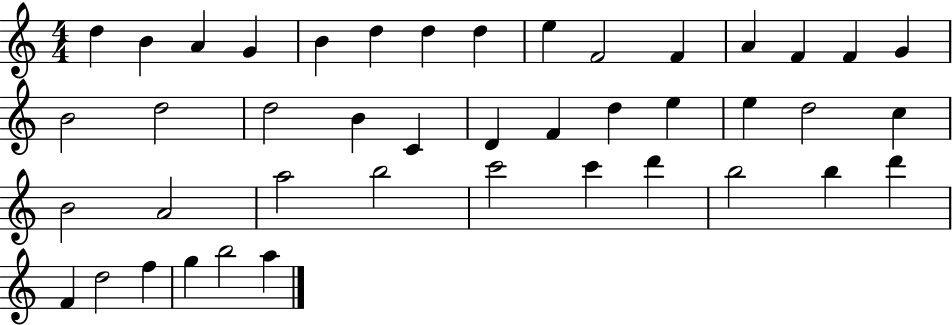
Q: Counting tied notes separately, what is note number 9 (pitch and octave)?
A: E5